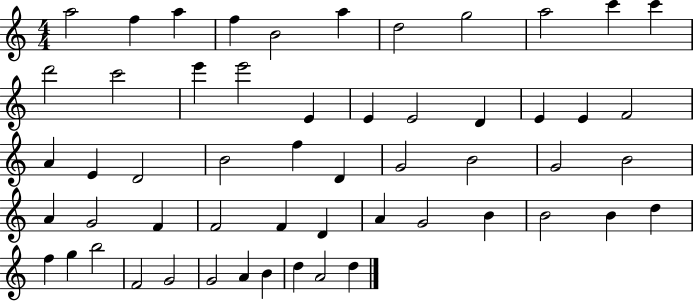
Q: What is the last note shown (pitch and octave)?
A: D5